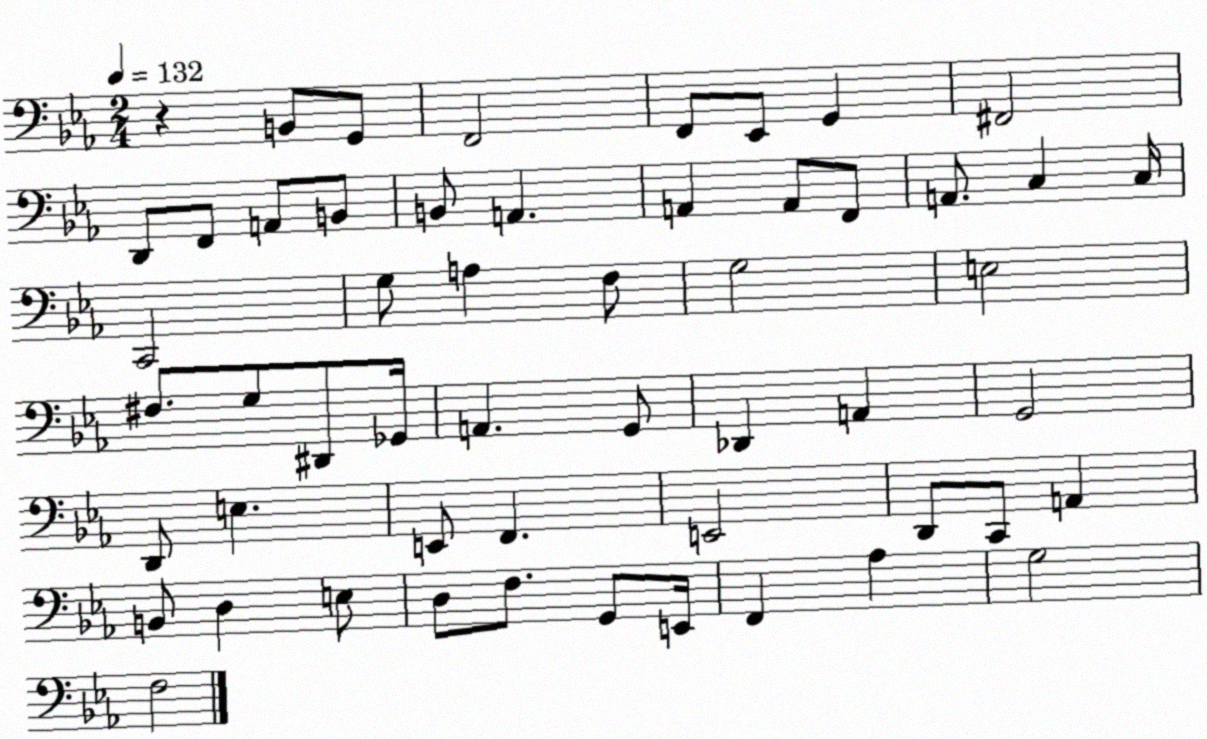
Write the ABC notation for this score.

X:1
T:
M:2/4
L:1/8
Q:1/4=132
K:Eb clef=bass
z2 =B,, G,, | F,,4 | F,, E,, G,,2 | ^F,,4 |
D,, F,, =A,, =B,, | =B,, =A,,3 | =A,,2 =A,, F,, | =A,,3/2 C,2 C,/2 |
C,,4 | G, =A,2 F, | G,4 | =E,4 |
^F,3/2 G, ^D,, _G,,/2 | =A,,3 G,, | _D,,2 =A,,2 | G,,4 |
D,, =E,3 | =E,, F,,3 | =E,,4 | D,, C,, =A,,2 |
=B,, D,2 =E, | D, F,3/2 G,, =E,,/2 | F,,2 A,2 | G,4 |
F,4 |]